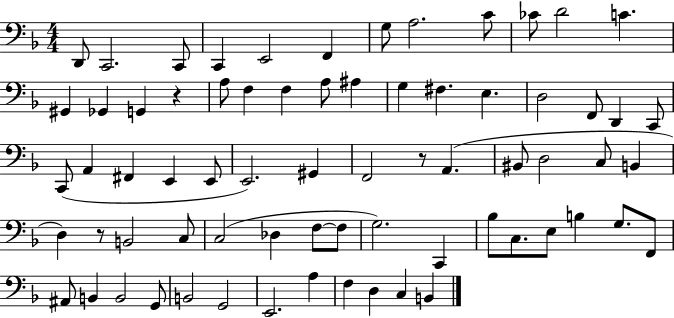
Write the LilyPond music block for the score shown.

{
  \clef bass
  \numericTimeSignature
  \time 4/4
  \key f \major
  d,8 c,2. c,8 | c,4 e,2 f,4 | g8 a2. c'8 | ces'8 d'2 c'4. | \break gis,4 ges,4 g,4 r4 | a8 f4 f4 a8 ais4 | g4 fis4. e4. | d2 f,8 d,4 c,8 | \break c,8( a,4 fis,4 e,4 e,8 | e,2.) gis,4 | f,2 r8 a,4.( | bis,8 d2 c8 b,4 | \break d4) r8 b,2 c8 | c2( des4 f8~ f8 | g2.) c,4 | bes8 c8. e8 b4 g8. f,8 | \break ais,8 b,4 b,2 g,8 | b,2 g,2 | e,2. a4 | f4 d4 c4 b,4 | \break \bar "|."
}